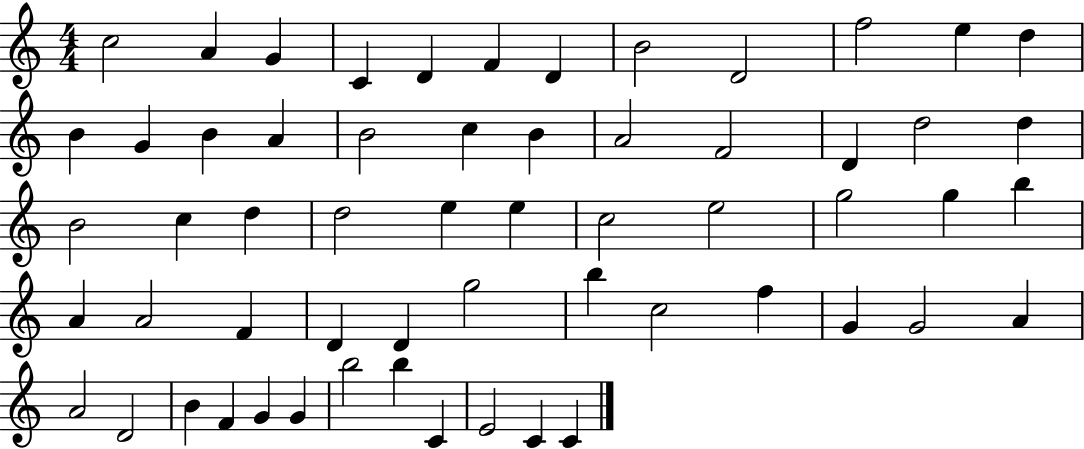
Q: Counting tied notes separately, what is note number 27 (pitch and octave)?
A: D5